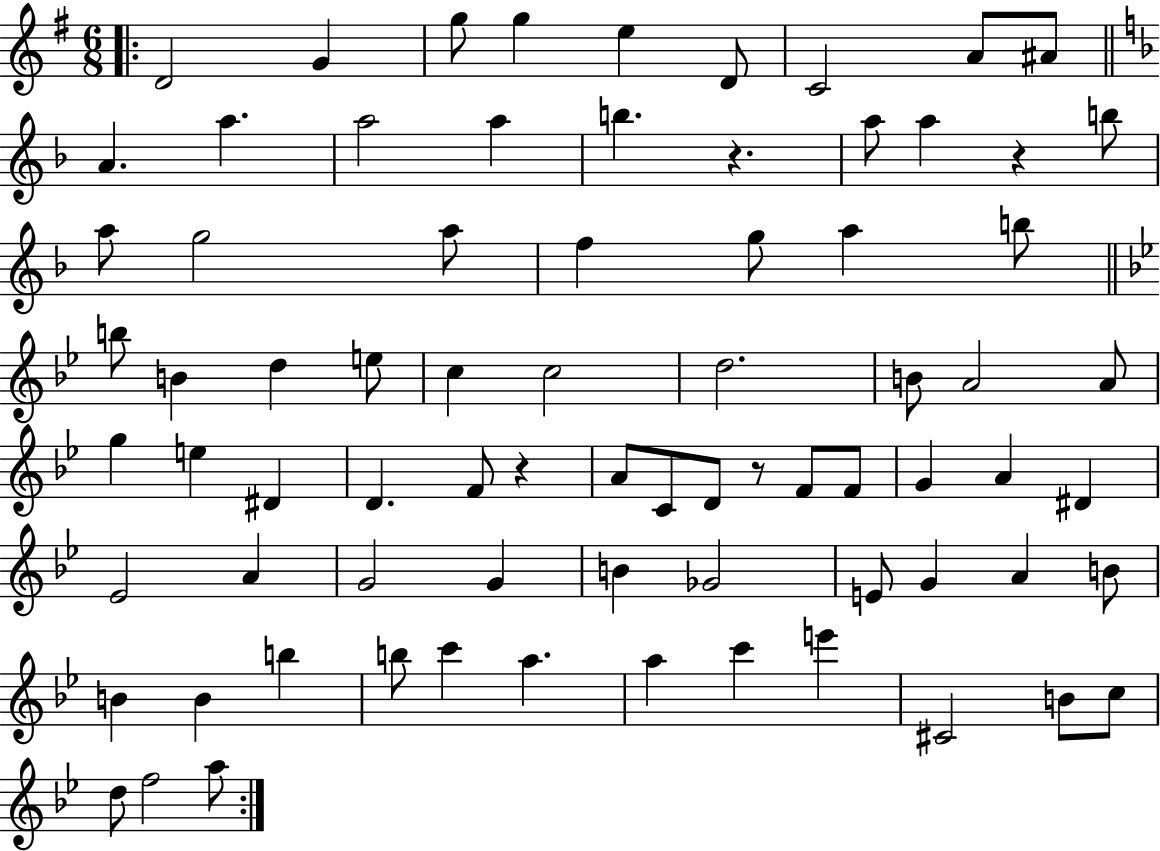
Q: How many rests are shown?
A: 4